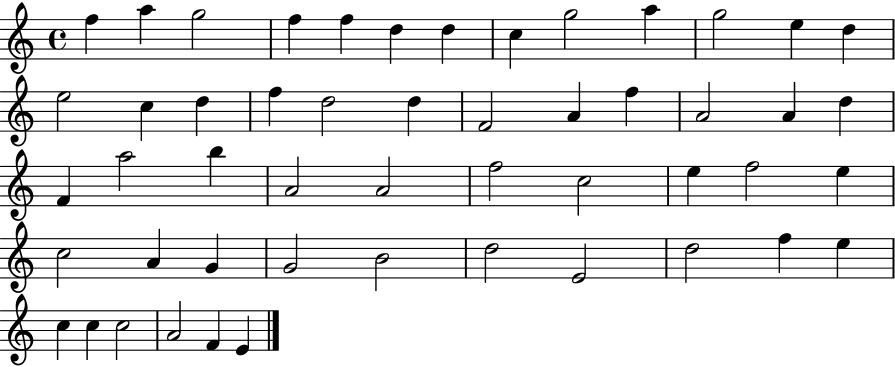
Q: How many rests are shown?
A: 0